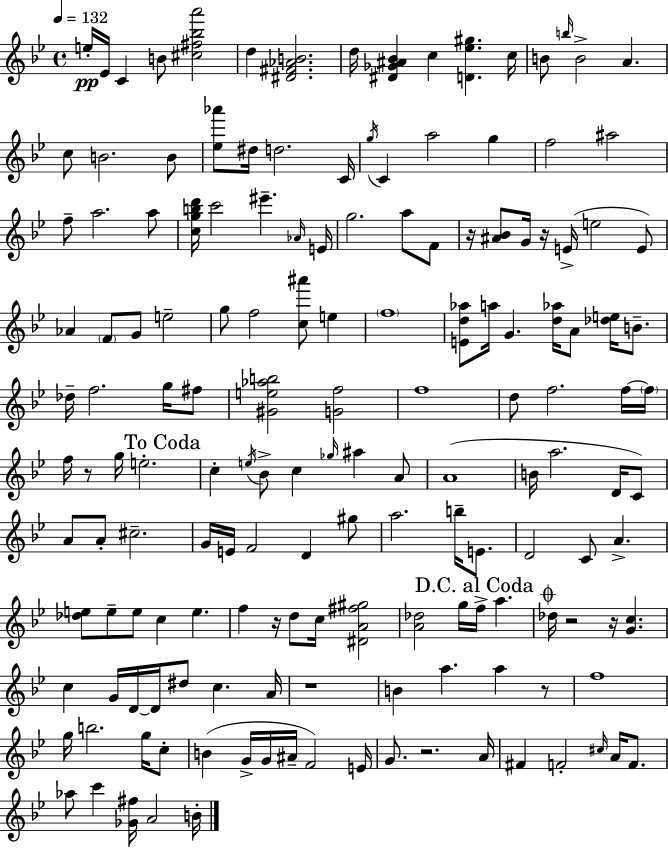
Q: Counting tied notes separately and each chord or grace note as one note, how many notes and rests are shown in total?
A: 158